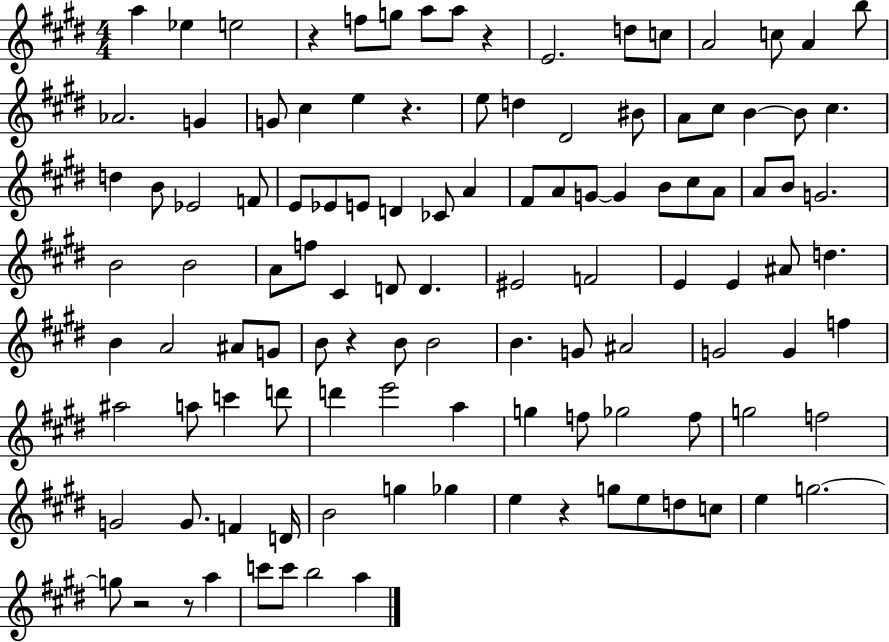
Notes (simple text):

A5/q Eb5/q E5/h R/q F5/e G5/e A5/e A5/e R/q E4/h. D5/e C5/e A4/h C5/e A4/q B5/e Ab4/h. G4/q G4/e C#5/q E5/q R/q. E5/e D5/q D#4/h B#4/e A4/e C#5/e B4/q B4/e C#5/q. D5/q B4/e Eb4/h F4/e E4/e Eb4/e E4/e D4/q Cb4/e A4/q F#4/e A4/e G4/e G4/q B4/e C#5/e A4/e A4/e B4/e G4/h. B4/h B4/h A4/e F5/e C#4/q D4/e D4/q. E#4/h F4/h E4/q E4/q A#4/e D5/q. B4/q A4/h A#4/e G4/e B4/e R/q B4/e B4/h B4/q. G4/e A#4/h G4/h G4/q F5/q A#5/h A5/e C6/q D6/e D6/q E6/h A5/q G5/q F5/e Gb5/h F5/e G5/h F5/h G4/h G4/e. F4/q D4/s B4/h G5/q Gb5/q E5/q R/q G5/e E5/e D5/e C5/e E5/q G5/h. G5/e R/h R/e A5/q C6/e C6/e B5/h A5/q